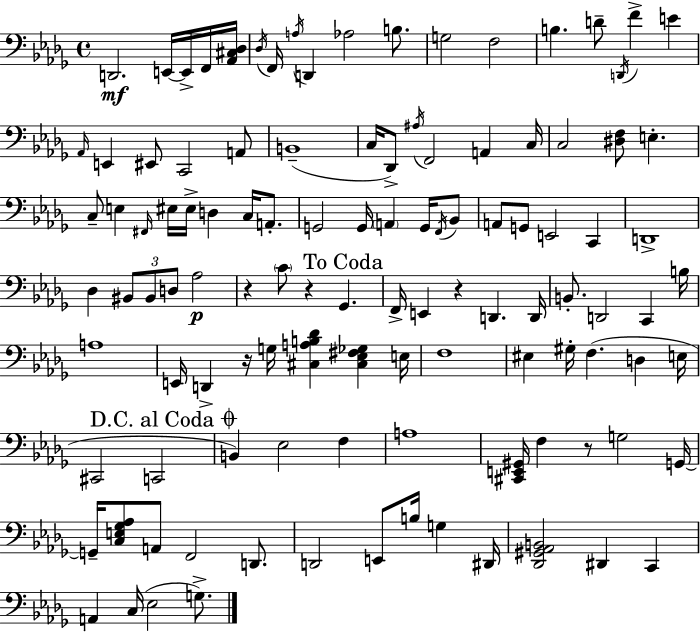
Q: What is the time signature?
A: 4/4